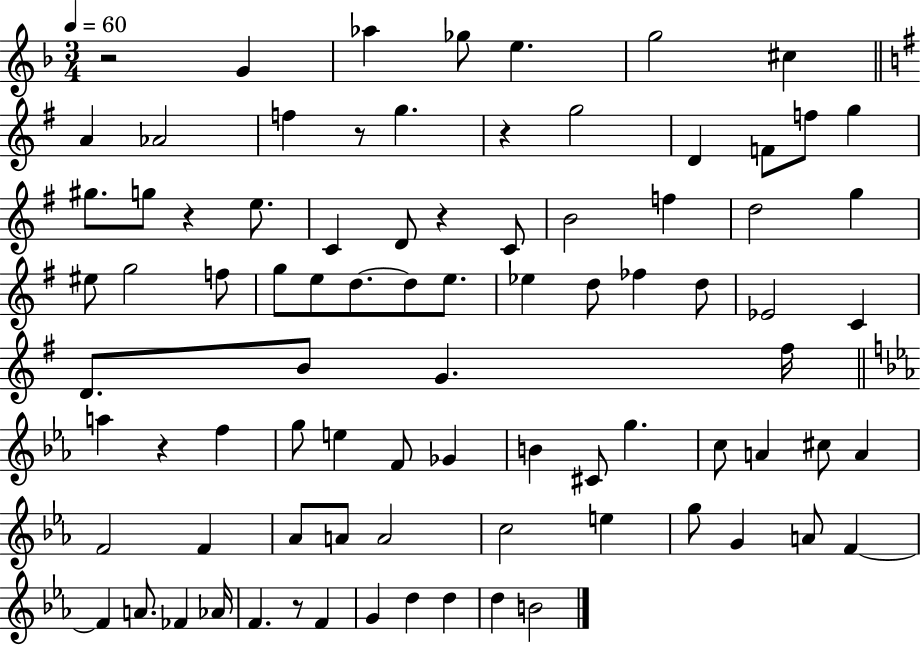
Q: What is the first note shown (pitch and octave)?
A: G4